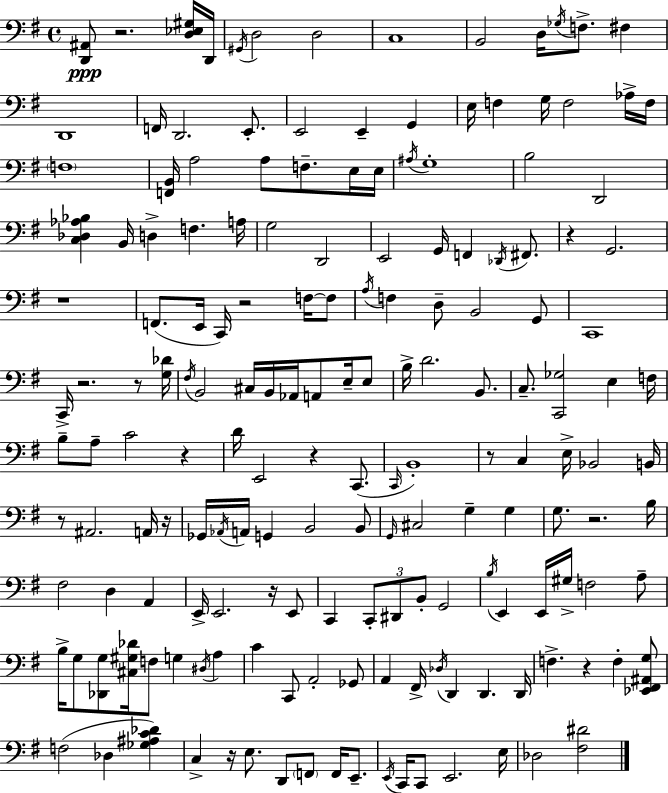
X:1
T:
M:C
L:1/8
K:Em clef=bass
!ppp![D,,^A,,] z6 [D,_E,^G,]/2 D,,/2 | {/^G,,/2} D,4 D,4 | C,8 | B,,4 D,/2 {/_G,/2} !accent!=F,3/2 ^F,2 |
D,,8 | =F,,/2 D,,6 .E,,3/2 | E,,4 !tenuto!E,,2 G,,2 | E,/2 =F,2 G,/2 =F,4 !accent!_A,/2 =F,/2 |
=F,8 | [=F,,B,,]/2 A,4 A, !tenuto!=F,3/2 E,/2 E,/2 | {/^A,/2} .G,8 | B,4 D,,4 |
[C,_D,_A,_B,]2 =B,,/2 !accent!=D,2 =F,3 =A,/2 | G,4 D,,4 | E,,4 G,,/2 =F,,2 {/_D,,/2} ^F,,3/2 | z2 G,,6 |
z8 | (=F,,3/2 E,,/2 C,,/2) z4 =F,/2- =F, | {/A,/2} =F,2 !tenuto!D, B,,4 G,, | C,,8 |
!accent!C,,/2 z6 z [G,_D]/2 | {/F,/2} B,,4 ^C,/2 B,,/2 _A,,/2 =A,, !tenuto!E,/2 E, | !accent!B,/2 D6 B,,3/2 | !tenuto!C,3/2 [C,,_G,]4 E,2 =F,/2 |
!tenuto!B, !tenuto!A, C4 z2 | D/2 E,,4 z2 (C,,3/2 | {C,,/2} .B,,8) | z C,2 !accent!E,/2 _B,,4 =B,,/2 |
z ^A,,6 =A,,/2 z/2 | _G,,/2 {/_A,,/2} =A,,/2 =G,,2 B,,4 B,, | {G,,/2} ^C,4 !tenuto!G,2 G,2 | G,3/2 z6 B,/2 |
F,4 D,2 A,,2 | !accent!E,,/2 E,,6 z/2 E,, | C,,2 (3.C,, ^D,, .B,, G,,4 | {/B,/2} E,,2 E,,/2 !accent!^G,/2 =F,4 !tenuto!A, |
!accent!B,/2 G, [_D,,G,] [^C,^G,_D]/2 =F, =G,2 {/^D,/2} A,2 | C2 C,, .A,,4 _G,, | A,,2 !accent!F,,/2 {/_D,/2} =D,,2 =D,,3 =D,,/2 | !accent!=F,3 z2 .=F,2 [_E,,^F,,^A,,G,] |
(=F,4 _D,2 [_G,^A,C_D]2) | !accent!C,2 z/2 E,3/2 D,, =F,, =F,,/2 !tenuto!E,,3/2 | {/E,,/2} C,,/2 C,, E,,6 E,/2 | _D,4 [F,^D]4 |]